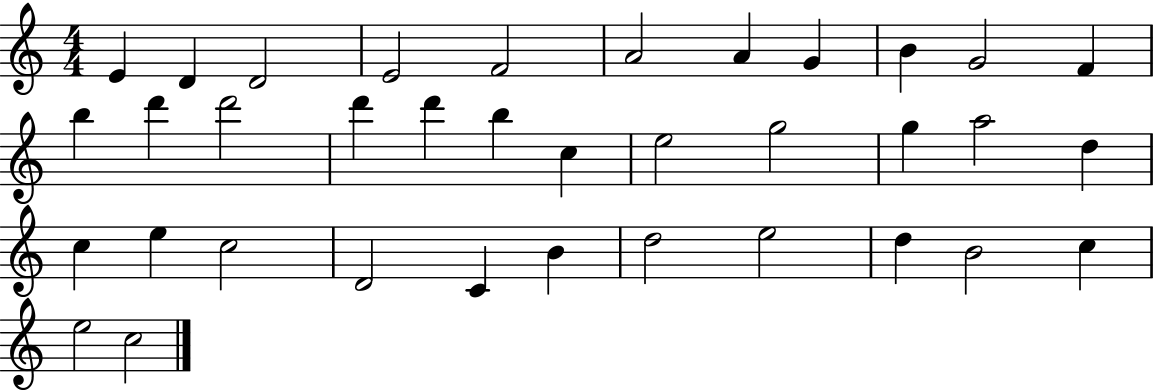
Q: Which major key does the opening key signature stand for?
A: C major